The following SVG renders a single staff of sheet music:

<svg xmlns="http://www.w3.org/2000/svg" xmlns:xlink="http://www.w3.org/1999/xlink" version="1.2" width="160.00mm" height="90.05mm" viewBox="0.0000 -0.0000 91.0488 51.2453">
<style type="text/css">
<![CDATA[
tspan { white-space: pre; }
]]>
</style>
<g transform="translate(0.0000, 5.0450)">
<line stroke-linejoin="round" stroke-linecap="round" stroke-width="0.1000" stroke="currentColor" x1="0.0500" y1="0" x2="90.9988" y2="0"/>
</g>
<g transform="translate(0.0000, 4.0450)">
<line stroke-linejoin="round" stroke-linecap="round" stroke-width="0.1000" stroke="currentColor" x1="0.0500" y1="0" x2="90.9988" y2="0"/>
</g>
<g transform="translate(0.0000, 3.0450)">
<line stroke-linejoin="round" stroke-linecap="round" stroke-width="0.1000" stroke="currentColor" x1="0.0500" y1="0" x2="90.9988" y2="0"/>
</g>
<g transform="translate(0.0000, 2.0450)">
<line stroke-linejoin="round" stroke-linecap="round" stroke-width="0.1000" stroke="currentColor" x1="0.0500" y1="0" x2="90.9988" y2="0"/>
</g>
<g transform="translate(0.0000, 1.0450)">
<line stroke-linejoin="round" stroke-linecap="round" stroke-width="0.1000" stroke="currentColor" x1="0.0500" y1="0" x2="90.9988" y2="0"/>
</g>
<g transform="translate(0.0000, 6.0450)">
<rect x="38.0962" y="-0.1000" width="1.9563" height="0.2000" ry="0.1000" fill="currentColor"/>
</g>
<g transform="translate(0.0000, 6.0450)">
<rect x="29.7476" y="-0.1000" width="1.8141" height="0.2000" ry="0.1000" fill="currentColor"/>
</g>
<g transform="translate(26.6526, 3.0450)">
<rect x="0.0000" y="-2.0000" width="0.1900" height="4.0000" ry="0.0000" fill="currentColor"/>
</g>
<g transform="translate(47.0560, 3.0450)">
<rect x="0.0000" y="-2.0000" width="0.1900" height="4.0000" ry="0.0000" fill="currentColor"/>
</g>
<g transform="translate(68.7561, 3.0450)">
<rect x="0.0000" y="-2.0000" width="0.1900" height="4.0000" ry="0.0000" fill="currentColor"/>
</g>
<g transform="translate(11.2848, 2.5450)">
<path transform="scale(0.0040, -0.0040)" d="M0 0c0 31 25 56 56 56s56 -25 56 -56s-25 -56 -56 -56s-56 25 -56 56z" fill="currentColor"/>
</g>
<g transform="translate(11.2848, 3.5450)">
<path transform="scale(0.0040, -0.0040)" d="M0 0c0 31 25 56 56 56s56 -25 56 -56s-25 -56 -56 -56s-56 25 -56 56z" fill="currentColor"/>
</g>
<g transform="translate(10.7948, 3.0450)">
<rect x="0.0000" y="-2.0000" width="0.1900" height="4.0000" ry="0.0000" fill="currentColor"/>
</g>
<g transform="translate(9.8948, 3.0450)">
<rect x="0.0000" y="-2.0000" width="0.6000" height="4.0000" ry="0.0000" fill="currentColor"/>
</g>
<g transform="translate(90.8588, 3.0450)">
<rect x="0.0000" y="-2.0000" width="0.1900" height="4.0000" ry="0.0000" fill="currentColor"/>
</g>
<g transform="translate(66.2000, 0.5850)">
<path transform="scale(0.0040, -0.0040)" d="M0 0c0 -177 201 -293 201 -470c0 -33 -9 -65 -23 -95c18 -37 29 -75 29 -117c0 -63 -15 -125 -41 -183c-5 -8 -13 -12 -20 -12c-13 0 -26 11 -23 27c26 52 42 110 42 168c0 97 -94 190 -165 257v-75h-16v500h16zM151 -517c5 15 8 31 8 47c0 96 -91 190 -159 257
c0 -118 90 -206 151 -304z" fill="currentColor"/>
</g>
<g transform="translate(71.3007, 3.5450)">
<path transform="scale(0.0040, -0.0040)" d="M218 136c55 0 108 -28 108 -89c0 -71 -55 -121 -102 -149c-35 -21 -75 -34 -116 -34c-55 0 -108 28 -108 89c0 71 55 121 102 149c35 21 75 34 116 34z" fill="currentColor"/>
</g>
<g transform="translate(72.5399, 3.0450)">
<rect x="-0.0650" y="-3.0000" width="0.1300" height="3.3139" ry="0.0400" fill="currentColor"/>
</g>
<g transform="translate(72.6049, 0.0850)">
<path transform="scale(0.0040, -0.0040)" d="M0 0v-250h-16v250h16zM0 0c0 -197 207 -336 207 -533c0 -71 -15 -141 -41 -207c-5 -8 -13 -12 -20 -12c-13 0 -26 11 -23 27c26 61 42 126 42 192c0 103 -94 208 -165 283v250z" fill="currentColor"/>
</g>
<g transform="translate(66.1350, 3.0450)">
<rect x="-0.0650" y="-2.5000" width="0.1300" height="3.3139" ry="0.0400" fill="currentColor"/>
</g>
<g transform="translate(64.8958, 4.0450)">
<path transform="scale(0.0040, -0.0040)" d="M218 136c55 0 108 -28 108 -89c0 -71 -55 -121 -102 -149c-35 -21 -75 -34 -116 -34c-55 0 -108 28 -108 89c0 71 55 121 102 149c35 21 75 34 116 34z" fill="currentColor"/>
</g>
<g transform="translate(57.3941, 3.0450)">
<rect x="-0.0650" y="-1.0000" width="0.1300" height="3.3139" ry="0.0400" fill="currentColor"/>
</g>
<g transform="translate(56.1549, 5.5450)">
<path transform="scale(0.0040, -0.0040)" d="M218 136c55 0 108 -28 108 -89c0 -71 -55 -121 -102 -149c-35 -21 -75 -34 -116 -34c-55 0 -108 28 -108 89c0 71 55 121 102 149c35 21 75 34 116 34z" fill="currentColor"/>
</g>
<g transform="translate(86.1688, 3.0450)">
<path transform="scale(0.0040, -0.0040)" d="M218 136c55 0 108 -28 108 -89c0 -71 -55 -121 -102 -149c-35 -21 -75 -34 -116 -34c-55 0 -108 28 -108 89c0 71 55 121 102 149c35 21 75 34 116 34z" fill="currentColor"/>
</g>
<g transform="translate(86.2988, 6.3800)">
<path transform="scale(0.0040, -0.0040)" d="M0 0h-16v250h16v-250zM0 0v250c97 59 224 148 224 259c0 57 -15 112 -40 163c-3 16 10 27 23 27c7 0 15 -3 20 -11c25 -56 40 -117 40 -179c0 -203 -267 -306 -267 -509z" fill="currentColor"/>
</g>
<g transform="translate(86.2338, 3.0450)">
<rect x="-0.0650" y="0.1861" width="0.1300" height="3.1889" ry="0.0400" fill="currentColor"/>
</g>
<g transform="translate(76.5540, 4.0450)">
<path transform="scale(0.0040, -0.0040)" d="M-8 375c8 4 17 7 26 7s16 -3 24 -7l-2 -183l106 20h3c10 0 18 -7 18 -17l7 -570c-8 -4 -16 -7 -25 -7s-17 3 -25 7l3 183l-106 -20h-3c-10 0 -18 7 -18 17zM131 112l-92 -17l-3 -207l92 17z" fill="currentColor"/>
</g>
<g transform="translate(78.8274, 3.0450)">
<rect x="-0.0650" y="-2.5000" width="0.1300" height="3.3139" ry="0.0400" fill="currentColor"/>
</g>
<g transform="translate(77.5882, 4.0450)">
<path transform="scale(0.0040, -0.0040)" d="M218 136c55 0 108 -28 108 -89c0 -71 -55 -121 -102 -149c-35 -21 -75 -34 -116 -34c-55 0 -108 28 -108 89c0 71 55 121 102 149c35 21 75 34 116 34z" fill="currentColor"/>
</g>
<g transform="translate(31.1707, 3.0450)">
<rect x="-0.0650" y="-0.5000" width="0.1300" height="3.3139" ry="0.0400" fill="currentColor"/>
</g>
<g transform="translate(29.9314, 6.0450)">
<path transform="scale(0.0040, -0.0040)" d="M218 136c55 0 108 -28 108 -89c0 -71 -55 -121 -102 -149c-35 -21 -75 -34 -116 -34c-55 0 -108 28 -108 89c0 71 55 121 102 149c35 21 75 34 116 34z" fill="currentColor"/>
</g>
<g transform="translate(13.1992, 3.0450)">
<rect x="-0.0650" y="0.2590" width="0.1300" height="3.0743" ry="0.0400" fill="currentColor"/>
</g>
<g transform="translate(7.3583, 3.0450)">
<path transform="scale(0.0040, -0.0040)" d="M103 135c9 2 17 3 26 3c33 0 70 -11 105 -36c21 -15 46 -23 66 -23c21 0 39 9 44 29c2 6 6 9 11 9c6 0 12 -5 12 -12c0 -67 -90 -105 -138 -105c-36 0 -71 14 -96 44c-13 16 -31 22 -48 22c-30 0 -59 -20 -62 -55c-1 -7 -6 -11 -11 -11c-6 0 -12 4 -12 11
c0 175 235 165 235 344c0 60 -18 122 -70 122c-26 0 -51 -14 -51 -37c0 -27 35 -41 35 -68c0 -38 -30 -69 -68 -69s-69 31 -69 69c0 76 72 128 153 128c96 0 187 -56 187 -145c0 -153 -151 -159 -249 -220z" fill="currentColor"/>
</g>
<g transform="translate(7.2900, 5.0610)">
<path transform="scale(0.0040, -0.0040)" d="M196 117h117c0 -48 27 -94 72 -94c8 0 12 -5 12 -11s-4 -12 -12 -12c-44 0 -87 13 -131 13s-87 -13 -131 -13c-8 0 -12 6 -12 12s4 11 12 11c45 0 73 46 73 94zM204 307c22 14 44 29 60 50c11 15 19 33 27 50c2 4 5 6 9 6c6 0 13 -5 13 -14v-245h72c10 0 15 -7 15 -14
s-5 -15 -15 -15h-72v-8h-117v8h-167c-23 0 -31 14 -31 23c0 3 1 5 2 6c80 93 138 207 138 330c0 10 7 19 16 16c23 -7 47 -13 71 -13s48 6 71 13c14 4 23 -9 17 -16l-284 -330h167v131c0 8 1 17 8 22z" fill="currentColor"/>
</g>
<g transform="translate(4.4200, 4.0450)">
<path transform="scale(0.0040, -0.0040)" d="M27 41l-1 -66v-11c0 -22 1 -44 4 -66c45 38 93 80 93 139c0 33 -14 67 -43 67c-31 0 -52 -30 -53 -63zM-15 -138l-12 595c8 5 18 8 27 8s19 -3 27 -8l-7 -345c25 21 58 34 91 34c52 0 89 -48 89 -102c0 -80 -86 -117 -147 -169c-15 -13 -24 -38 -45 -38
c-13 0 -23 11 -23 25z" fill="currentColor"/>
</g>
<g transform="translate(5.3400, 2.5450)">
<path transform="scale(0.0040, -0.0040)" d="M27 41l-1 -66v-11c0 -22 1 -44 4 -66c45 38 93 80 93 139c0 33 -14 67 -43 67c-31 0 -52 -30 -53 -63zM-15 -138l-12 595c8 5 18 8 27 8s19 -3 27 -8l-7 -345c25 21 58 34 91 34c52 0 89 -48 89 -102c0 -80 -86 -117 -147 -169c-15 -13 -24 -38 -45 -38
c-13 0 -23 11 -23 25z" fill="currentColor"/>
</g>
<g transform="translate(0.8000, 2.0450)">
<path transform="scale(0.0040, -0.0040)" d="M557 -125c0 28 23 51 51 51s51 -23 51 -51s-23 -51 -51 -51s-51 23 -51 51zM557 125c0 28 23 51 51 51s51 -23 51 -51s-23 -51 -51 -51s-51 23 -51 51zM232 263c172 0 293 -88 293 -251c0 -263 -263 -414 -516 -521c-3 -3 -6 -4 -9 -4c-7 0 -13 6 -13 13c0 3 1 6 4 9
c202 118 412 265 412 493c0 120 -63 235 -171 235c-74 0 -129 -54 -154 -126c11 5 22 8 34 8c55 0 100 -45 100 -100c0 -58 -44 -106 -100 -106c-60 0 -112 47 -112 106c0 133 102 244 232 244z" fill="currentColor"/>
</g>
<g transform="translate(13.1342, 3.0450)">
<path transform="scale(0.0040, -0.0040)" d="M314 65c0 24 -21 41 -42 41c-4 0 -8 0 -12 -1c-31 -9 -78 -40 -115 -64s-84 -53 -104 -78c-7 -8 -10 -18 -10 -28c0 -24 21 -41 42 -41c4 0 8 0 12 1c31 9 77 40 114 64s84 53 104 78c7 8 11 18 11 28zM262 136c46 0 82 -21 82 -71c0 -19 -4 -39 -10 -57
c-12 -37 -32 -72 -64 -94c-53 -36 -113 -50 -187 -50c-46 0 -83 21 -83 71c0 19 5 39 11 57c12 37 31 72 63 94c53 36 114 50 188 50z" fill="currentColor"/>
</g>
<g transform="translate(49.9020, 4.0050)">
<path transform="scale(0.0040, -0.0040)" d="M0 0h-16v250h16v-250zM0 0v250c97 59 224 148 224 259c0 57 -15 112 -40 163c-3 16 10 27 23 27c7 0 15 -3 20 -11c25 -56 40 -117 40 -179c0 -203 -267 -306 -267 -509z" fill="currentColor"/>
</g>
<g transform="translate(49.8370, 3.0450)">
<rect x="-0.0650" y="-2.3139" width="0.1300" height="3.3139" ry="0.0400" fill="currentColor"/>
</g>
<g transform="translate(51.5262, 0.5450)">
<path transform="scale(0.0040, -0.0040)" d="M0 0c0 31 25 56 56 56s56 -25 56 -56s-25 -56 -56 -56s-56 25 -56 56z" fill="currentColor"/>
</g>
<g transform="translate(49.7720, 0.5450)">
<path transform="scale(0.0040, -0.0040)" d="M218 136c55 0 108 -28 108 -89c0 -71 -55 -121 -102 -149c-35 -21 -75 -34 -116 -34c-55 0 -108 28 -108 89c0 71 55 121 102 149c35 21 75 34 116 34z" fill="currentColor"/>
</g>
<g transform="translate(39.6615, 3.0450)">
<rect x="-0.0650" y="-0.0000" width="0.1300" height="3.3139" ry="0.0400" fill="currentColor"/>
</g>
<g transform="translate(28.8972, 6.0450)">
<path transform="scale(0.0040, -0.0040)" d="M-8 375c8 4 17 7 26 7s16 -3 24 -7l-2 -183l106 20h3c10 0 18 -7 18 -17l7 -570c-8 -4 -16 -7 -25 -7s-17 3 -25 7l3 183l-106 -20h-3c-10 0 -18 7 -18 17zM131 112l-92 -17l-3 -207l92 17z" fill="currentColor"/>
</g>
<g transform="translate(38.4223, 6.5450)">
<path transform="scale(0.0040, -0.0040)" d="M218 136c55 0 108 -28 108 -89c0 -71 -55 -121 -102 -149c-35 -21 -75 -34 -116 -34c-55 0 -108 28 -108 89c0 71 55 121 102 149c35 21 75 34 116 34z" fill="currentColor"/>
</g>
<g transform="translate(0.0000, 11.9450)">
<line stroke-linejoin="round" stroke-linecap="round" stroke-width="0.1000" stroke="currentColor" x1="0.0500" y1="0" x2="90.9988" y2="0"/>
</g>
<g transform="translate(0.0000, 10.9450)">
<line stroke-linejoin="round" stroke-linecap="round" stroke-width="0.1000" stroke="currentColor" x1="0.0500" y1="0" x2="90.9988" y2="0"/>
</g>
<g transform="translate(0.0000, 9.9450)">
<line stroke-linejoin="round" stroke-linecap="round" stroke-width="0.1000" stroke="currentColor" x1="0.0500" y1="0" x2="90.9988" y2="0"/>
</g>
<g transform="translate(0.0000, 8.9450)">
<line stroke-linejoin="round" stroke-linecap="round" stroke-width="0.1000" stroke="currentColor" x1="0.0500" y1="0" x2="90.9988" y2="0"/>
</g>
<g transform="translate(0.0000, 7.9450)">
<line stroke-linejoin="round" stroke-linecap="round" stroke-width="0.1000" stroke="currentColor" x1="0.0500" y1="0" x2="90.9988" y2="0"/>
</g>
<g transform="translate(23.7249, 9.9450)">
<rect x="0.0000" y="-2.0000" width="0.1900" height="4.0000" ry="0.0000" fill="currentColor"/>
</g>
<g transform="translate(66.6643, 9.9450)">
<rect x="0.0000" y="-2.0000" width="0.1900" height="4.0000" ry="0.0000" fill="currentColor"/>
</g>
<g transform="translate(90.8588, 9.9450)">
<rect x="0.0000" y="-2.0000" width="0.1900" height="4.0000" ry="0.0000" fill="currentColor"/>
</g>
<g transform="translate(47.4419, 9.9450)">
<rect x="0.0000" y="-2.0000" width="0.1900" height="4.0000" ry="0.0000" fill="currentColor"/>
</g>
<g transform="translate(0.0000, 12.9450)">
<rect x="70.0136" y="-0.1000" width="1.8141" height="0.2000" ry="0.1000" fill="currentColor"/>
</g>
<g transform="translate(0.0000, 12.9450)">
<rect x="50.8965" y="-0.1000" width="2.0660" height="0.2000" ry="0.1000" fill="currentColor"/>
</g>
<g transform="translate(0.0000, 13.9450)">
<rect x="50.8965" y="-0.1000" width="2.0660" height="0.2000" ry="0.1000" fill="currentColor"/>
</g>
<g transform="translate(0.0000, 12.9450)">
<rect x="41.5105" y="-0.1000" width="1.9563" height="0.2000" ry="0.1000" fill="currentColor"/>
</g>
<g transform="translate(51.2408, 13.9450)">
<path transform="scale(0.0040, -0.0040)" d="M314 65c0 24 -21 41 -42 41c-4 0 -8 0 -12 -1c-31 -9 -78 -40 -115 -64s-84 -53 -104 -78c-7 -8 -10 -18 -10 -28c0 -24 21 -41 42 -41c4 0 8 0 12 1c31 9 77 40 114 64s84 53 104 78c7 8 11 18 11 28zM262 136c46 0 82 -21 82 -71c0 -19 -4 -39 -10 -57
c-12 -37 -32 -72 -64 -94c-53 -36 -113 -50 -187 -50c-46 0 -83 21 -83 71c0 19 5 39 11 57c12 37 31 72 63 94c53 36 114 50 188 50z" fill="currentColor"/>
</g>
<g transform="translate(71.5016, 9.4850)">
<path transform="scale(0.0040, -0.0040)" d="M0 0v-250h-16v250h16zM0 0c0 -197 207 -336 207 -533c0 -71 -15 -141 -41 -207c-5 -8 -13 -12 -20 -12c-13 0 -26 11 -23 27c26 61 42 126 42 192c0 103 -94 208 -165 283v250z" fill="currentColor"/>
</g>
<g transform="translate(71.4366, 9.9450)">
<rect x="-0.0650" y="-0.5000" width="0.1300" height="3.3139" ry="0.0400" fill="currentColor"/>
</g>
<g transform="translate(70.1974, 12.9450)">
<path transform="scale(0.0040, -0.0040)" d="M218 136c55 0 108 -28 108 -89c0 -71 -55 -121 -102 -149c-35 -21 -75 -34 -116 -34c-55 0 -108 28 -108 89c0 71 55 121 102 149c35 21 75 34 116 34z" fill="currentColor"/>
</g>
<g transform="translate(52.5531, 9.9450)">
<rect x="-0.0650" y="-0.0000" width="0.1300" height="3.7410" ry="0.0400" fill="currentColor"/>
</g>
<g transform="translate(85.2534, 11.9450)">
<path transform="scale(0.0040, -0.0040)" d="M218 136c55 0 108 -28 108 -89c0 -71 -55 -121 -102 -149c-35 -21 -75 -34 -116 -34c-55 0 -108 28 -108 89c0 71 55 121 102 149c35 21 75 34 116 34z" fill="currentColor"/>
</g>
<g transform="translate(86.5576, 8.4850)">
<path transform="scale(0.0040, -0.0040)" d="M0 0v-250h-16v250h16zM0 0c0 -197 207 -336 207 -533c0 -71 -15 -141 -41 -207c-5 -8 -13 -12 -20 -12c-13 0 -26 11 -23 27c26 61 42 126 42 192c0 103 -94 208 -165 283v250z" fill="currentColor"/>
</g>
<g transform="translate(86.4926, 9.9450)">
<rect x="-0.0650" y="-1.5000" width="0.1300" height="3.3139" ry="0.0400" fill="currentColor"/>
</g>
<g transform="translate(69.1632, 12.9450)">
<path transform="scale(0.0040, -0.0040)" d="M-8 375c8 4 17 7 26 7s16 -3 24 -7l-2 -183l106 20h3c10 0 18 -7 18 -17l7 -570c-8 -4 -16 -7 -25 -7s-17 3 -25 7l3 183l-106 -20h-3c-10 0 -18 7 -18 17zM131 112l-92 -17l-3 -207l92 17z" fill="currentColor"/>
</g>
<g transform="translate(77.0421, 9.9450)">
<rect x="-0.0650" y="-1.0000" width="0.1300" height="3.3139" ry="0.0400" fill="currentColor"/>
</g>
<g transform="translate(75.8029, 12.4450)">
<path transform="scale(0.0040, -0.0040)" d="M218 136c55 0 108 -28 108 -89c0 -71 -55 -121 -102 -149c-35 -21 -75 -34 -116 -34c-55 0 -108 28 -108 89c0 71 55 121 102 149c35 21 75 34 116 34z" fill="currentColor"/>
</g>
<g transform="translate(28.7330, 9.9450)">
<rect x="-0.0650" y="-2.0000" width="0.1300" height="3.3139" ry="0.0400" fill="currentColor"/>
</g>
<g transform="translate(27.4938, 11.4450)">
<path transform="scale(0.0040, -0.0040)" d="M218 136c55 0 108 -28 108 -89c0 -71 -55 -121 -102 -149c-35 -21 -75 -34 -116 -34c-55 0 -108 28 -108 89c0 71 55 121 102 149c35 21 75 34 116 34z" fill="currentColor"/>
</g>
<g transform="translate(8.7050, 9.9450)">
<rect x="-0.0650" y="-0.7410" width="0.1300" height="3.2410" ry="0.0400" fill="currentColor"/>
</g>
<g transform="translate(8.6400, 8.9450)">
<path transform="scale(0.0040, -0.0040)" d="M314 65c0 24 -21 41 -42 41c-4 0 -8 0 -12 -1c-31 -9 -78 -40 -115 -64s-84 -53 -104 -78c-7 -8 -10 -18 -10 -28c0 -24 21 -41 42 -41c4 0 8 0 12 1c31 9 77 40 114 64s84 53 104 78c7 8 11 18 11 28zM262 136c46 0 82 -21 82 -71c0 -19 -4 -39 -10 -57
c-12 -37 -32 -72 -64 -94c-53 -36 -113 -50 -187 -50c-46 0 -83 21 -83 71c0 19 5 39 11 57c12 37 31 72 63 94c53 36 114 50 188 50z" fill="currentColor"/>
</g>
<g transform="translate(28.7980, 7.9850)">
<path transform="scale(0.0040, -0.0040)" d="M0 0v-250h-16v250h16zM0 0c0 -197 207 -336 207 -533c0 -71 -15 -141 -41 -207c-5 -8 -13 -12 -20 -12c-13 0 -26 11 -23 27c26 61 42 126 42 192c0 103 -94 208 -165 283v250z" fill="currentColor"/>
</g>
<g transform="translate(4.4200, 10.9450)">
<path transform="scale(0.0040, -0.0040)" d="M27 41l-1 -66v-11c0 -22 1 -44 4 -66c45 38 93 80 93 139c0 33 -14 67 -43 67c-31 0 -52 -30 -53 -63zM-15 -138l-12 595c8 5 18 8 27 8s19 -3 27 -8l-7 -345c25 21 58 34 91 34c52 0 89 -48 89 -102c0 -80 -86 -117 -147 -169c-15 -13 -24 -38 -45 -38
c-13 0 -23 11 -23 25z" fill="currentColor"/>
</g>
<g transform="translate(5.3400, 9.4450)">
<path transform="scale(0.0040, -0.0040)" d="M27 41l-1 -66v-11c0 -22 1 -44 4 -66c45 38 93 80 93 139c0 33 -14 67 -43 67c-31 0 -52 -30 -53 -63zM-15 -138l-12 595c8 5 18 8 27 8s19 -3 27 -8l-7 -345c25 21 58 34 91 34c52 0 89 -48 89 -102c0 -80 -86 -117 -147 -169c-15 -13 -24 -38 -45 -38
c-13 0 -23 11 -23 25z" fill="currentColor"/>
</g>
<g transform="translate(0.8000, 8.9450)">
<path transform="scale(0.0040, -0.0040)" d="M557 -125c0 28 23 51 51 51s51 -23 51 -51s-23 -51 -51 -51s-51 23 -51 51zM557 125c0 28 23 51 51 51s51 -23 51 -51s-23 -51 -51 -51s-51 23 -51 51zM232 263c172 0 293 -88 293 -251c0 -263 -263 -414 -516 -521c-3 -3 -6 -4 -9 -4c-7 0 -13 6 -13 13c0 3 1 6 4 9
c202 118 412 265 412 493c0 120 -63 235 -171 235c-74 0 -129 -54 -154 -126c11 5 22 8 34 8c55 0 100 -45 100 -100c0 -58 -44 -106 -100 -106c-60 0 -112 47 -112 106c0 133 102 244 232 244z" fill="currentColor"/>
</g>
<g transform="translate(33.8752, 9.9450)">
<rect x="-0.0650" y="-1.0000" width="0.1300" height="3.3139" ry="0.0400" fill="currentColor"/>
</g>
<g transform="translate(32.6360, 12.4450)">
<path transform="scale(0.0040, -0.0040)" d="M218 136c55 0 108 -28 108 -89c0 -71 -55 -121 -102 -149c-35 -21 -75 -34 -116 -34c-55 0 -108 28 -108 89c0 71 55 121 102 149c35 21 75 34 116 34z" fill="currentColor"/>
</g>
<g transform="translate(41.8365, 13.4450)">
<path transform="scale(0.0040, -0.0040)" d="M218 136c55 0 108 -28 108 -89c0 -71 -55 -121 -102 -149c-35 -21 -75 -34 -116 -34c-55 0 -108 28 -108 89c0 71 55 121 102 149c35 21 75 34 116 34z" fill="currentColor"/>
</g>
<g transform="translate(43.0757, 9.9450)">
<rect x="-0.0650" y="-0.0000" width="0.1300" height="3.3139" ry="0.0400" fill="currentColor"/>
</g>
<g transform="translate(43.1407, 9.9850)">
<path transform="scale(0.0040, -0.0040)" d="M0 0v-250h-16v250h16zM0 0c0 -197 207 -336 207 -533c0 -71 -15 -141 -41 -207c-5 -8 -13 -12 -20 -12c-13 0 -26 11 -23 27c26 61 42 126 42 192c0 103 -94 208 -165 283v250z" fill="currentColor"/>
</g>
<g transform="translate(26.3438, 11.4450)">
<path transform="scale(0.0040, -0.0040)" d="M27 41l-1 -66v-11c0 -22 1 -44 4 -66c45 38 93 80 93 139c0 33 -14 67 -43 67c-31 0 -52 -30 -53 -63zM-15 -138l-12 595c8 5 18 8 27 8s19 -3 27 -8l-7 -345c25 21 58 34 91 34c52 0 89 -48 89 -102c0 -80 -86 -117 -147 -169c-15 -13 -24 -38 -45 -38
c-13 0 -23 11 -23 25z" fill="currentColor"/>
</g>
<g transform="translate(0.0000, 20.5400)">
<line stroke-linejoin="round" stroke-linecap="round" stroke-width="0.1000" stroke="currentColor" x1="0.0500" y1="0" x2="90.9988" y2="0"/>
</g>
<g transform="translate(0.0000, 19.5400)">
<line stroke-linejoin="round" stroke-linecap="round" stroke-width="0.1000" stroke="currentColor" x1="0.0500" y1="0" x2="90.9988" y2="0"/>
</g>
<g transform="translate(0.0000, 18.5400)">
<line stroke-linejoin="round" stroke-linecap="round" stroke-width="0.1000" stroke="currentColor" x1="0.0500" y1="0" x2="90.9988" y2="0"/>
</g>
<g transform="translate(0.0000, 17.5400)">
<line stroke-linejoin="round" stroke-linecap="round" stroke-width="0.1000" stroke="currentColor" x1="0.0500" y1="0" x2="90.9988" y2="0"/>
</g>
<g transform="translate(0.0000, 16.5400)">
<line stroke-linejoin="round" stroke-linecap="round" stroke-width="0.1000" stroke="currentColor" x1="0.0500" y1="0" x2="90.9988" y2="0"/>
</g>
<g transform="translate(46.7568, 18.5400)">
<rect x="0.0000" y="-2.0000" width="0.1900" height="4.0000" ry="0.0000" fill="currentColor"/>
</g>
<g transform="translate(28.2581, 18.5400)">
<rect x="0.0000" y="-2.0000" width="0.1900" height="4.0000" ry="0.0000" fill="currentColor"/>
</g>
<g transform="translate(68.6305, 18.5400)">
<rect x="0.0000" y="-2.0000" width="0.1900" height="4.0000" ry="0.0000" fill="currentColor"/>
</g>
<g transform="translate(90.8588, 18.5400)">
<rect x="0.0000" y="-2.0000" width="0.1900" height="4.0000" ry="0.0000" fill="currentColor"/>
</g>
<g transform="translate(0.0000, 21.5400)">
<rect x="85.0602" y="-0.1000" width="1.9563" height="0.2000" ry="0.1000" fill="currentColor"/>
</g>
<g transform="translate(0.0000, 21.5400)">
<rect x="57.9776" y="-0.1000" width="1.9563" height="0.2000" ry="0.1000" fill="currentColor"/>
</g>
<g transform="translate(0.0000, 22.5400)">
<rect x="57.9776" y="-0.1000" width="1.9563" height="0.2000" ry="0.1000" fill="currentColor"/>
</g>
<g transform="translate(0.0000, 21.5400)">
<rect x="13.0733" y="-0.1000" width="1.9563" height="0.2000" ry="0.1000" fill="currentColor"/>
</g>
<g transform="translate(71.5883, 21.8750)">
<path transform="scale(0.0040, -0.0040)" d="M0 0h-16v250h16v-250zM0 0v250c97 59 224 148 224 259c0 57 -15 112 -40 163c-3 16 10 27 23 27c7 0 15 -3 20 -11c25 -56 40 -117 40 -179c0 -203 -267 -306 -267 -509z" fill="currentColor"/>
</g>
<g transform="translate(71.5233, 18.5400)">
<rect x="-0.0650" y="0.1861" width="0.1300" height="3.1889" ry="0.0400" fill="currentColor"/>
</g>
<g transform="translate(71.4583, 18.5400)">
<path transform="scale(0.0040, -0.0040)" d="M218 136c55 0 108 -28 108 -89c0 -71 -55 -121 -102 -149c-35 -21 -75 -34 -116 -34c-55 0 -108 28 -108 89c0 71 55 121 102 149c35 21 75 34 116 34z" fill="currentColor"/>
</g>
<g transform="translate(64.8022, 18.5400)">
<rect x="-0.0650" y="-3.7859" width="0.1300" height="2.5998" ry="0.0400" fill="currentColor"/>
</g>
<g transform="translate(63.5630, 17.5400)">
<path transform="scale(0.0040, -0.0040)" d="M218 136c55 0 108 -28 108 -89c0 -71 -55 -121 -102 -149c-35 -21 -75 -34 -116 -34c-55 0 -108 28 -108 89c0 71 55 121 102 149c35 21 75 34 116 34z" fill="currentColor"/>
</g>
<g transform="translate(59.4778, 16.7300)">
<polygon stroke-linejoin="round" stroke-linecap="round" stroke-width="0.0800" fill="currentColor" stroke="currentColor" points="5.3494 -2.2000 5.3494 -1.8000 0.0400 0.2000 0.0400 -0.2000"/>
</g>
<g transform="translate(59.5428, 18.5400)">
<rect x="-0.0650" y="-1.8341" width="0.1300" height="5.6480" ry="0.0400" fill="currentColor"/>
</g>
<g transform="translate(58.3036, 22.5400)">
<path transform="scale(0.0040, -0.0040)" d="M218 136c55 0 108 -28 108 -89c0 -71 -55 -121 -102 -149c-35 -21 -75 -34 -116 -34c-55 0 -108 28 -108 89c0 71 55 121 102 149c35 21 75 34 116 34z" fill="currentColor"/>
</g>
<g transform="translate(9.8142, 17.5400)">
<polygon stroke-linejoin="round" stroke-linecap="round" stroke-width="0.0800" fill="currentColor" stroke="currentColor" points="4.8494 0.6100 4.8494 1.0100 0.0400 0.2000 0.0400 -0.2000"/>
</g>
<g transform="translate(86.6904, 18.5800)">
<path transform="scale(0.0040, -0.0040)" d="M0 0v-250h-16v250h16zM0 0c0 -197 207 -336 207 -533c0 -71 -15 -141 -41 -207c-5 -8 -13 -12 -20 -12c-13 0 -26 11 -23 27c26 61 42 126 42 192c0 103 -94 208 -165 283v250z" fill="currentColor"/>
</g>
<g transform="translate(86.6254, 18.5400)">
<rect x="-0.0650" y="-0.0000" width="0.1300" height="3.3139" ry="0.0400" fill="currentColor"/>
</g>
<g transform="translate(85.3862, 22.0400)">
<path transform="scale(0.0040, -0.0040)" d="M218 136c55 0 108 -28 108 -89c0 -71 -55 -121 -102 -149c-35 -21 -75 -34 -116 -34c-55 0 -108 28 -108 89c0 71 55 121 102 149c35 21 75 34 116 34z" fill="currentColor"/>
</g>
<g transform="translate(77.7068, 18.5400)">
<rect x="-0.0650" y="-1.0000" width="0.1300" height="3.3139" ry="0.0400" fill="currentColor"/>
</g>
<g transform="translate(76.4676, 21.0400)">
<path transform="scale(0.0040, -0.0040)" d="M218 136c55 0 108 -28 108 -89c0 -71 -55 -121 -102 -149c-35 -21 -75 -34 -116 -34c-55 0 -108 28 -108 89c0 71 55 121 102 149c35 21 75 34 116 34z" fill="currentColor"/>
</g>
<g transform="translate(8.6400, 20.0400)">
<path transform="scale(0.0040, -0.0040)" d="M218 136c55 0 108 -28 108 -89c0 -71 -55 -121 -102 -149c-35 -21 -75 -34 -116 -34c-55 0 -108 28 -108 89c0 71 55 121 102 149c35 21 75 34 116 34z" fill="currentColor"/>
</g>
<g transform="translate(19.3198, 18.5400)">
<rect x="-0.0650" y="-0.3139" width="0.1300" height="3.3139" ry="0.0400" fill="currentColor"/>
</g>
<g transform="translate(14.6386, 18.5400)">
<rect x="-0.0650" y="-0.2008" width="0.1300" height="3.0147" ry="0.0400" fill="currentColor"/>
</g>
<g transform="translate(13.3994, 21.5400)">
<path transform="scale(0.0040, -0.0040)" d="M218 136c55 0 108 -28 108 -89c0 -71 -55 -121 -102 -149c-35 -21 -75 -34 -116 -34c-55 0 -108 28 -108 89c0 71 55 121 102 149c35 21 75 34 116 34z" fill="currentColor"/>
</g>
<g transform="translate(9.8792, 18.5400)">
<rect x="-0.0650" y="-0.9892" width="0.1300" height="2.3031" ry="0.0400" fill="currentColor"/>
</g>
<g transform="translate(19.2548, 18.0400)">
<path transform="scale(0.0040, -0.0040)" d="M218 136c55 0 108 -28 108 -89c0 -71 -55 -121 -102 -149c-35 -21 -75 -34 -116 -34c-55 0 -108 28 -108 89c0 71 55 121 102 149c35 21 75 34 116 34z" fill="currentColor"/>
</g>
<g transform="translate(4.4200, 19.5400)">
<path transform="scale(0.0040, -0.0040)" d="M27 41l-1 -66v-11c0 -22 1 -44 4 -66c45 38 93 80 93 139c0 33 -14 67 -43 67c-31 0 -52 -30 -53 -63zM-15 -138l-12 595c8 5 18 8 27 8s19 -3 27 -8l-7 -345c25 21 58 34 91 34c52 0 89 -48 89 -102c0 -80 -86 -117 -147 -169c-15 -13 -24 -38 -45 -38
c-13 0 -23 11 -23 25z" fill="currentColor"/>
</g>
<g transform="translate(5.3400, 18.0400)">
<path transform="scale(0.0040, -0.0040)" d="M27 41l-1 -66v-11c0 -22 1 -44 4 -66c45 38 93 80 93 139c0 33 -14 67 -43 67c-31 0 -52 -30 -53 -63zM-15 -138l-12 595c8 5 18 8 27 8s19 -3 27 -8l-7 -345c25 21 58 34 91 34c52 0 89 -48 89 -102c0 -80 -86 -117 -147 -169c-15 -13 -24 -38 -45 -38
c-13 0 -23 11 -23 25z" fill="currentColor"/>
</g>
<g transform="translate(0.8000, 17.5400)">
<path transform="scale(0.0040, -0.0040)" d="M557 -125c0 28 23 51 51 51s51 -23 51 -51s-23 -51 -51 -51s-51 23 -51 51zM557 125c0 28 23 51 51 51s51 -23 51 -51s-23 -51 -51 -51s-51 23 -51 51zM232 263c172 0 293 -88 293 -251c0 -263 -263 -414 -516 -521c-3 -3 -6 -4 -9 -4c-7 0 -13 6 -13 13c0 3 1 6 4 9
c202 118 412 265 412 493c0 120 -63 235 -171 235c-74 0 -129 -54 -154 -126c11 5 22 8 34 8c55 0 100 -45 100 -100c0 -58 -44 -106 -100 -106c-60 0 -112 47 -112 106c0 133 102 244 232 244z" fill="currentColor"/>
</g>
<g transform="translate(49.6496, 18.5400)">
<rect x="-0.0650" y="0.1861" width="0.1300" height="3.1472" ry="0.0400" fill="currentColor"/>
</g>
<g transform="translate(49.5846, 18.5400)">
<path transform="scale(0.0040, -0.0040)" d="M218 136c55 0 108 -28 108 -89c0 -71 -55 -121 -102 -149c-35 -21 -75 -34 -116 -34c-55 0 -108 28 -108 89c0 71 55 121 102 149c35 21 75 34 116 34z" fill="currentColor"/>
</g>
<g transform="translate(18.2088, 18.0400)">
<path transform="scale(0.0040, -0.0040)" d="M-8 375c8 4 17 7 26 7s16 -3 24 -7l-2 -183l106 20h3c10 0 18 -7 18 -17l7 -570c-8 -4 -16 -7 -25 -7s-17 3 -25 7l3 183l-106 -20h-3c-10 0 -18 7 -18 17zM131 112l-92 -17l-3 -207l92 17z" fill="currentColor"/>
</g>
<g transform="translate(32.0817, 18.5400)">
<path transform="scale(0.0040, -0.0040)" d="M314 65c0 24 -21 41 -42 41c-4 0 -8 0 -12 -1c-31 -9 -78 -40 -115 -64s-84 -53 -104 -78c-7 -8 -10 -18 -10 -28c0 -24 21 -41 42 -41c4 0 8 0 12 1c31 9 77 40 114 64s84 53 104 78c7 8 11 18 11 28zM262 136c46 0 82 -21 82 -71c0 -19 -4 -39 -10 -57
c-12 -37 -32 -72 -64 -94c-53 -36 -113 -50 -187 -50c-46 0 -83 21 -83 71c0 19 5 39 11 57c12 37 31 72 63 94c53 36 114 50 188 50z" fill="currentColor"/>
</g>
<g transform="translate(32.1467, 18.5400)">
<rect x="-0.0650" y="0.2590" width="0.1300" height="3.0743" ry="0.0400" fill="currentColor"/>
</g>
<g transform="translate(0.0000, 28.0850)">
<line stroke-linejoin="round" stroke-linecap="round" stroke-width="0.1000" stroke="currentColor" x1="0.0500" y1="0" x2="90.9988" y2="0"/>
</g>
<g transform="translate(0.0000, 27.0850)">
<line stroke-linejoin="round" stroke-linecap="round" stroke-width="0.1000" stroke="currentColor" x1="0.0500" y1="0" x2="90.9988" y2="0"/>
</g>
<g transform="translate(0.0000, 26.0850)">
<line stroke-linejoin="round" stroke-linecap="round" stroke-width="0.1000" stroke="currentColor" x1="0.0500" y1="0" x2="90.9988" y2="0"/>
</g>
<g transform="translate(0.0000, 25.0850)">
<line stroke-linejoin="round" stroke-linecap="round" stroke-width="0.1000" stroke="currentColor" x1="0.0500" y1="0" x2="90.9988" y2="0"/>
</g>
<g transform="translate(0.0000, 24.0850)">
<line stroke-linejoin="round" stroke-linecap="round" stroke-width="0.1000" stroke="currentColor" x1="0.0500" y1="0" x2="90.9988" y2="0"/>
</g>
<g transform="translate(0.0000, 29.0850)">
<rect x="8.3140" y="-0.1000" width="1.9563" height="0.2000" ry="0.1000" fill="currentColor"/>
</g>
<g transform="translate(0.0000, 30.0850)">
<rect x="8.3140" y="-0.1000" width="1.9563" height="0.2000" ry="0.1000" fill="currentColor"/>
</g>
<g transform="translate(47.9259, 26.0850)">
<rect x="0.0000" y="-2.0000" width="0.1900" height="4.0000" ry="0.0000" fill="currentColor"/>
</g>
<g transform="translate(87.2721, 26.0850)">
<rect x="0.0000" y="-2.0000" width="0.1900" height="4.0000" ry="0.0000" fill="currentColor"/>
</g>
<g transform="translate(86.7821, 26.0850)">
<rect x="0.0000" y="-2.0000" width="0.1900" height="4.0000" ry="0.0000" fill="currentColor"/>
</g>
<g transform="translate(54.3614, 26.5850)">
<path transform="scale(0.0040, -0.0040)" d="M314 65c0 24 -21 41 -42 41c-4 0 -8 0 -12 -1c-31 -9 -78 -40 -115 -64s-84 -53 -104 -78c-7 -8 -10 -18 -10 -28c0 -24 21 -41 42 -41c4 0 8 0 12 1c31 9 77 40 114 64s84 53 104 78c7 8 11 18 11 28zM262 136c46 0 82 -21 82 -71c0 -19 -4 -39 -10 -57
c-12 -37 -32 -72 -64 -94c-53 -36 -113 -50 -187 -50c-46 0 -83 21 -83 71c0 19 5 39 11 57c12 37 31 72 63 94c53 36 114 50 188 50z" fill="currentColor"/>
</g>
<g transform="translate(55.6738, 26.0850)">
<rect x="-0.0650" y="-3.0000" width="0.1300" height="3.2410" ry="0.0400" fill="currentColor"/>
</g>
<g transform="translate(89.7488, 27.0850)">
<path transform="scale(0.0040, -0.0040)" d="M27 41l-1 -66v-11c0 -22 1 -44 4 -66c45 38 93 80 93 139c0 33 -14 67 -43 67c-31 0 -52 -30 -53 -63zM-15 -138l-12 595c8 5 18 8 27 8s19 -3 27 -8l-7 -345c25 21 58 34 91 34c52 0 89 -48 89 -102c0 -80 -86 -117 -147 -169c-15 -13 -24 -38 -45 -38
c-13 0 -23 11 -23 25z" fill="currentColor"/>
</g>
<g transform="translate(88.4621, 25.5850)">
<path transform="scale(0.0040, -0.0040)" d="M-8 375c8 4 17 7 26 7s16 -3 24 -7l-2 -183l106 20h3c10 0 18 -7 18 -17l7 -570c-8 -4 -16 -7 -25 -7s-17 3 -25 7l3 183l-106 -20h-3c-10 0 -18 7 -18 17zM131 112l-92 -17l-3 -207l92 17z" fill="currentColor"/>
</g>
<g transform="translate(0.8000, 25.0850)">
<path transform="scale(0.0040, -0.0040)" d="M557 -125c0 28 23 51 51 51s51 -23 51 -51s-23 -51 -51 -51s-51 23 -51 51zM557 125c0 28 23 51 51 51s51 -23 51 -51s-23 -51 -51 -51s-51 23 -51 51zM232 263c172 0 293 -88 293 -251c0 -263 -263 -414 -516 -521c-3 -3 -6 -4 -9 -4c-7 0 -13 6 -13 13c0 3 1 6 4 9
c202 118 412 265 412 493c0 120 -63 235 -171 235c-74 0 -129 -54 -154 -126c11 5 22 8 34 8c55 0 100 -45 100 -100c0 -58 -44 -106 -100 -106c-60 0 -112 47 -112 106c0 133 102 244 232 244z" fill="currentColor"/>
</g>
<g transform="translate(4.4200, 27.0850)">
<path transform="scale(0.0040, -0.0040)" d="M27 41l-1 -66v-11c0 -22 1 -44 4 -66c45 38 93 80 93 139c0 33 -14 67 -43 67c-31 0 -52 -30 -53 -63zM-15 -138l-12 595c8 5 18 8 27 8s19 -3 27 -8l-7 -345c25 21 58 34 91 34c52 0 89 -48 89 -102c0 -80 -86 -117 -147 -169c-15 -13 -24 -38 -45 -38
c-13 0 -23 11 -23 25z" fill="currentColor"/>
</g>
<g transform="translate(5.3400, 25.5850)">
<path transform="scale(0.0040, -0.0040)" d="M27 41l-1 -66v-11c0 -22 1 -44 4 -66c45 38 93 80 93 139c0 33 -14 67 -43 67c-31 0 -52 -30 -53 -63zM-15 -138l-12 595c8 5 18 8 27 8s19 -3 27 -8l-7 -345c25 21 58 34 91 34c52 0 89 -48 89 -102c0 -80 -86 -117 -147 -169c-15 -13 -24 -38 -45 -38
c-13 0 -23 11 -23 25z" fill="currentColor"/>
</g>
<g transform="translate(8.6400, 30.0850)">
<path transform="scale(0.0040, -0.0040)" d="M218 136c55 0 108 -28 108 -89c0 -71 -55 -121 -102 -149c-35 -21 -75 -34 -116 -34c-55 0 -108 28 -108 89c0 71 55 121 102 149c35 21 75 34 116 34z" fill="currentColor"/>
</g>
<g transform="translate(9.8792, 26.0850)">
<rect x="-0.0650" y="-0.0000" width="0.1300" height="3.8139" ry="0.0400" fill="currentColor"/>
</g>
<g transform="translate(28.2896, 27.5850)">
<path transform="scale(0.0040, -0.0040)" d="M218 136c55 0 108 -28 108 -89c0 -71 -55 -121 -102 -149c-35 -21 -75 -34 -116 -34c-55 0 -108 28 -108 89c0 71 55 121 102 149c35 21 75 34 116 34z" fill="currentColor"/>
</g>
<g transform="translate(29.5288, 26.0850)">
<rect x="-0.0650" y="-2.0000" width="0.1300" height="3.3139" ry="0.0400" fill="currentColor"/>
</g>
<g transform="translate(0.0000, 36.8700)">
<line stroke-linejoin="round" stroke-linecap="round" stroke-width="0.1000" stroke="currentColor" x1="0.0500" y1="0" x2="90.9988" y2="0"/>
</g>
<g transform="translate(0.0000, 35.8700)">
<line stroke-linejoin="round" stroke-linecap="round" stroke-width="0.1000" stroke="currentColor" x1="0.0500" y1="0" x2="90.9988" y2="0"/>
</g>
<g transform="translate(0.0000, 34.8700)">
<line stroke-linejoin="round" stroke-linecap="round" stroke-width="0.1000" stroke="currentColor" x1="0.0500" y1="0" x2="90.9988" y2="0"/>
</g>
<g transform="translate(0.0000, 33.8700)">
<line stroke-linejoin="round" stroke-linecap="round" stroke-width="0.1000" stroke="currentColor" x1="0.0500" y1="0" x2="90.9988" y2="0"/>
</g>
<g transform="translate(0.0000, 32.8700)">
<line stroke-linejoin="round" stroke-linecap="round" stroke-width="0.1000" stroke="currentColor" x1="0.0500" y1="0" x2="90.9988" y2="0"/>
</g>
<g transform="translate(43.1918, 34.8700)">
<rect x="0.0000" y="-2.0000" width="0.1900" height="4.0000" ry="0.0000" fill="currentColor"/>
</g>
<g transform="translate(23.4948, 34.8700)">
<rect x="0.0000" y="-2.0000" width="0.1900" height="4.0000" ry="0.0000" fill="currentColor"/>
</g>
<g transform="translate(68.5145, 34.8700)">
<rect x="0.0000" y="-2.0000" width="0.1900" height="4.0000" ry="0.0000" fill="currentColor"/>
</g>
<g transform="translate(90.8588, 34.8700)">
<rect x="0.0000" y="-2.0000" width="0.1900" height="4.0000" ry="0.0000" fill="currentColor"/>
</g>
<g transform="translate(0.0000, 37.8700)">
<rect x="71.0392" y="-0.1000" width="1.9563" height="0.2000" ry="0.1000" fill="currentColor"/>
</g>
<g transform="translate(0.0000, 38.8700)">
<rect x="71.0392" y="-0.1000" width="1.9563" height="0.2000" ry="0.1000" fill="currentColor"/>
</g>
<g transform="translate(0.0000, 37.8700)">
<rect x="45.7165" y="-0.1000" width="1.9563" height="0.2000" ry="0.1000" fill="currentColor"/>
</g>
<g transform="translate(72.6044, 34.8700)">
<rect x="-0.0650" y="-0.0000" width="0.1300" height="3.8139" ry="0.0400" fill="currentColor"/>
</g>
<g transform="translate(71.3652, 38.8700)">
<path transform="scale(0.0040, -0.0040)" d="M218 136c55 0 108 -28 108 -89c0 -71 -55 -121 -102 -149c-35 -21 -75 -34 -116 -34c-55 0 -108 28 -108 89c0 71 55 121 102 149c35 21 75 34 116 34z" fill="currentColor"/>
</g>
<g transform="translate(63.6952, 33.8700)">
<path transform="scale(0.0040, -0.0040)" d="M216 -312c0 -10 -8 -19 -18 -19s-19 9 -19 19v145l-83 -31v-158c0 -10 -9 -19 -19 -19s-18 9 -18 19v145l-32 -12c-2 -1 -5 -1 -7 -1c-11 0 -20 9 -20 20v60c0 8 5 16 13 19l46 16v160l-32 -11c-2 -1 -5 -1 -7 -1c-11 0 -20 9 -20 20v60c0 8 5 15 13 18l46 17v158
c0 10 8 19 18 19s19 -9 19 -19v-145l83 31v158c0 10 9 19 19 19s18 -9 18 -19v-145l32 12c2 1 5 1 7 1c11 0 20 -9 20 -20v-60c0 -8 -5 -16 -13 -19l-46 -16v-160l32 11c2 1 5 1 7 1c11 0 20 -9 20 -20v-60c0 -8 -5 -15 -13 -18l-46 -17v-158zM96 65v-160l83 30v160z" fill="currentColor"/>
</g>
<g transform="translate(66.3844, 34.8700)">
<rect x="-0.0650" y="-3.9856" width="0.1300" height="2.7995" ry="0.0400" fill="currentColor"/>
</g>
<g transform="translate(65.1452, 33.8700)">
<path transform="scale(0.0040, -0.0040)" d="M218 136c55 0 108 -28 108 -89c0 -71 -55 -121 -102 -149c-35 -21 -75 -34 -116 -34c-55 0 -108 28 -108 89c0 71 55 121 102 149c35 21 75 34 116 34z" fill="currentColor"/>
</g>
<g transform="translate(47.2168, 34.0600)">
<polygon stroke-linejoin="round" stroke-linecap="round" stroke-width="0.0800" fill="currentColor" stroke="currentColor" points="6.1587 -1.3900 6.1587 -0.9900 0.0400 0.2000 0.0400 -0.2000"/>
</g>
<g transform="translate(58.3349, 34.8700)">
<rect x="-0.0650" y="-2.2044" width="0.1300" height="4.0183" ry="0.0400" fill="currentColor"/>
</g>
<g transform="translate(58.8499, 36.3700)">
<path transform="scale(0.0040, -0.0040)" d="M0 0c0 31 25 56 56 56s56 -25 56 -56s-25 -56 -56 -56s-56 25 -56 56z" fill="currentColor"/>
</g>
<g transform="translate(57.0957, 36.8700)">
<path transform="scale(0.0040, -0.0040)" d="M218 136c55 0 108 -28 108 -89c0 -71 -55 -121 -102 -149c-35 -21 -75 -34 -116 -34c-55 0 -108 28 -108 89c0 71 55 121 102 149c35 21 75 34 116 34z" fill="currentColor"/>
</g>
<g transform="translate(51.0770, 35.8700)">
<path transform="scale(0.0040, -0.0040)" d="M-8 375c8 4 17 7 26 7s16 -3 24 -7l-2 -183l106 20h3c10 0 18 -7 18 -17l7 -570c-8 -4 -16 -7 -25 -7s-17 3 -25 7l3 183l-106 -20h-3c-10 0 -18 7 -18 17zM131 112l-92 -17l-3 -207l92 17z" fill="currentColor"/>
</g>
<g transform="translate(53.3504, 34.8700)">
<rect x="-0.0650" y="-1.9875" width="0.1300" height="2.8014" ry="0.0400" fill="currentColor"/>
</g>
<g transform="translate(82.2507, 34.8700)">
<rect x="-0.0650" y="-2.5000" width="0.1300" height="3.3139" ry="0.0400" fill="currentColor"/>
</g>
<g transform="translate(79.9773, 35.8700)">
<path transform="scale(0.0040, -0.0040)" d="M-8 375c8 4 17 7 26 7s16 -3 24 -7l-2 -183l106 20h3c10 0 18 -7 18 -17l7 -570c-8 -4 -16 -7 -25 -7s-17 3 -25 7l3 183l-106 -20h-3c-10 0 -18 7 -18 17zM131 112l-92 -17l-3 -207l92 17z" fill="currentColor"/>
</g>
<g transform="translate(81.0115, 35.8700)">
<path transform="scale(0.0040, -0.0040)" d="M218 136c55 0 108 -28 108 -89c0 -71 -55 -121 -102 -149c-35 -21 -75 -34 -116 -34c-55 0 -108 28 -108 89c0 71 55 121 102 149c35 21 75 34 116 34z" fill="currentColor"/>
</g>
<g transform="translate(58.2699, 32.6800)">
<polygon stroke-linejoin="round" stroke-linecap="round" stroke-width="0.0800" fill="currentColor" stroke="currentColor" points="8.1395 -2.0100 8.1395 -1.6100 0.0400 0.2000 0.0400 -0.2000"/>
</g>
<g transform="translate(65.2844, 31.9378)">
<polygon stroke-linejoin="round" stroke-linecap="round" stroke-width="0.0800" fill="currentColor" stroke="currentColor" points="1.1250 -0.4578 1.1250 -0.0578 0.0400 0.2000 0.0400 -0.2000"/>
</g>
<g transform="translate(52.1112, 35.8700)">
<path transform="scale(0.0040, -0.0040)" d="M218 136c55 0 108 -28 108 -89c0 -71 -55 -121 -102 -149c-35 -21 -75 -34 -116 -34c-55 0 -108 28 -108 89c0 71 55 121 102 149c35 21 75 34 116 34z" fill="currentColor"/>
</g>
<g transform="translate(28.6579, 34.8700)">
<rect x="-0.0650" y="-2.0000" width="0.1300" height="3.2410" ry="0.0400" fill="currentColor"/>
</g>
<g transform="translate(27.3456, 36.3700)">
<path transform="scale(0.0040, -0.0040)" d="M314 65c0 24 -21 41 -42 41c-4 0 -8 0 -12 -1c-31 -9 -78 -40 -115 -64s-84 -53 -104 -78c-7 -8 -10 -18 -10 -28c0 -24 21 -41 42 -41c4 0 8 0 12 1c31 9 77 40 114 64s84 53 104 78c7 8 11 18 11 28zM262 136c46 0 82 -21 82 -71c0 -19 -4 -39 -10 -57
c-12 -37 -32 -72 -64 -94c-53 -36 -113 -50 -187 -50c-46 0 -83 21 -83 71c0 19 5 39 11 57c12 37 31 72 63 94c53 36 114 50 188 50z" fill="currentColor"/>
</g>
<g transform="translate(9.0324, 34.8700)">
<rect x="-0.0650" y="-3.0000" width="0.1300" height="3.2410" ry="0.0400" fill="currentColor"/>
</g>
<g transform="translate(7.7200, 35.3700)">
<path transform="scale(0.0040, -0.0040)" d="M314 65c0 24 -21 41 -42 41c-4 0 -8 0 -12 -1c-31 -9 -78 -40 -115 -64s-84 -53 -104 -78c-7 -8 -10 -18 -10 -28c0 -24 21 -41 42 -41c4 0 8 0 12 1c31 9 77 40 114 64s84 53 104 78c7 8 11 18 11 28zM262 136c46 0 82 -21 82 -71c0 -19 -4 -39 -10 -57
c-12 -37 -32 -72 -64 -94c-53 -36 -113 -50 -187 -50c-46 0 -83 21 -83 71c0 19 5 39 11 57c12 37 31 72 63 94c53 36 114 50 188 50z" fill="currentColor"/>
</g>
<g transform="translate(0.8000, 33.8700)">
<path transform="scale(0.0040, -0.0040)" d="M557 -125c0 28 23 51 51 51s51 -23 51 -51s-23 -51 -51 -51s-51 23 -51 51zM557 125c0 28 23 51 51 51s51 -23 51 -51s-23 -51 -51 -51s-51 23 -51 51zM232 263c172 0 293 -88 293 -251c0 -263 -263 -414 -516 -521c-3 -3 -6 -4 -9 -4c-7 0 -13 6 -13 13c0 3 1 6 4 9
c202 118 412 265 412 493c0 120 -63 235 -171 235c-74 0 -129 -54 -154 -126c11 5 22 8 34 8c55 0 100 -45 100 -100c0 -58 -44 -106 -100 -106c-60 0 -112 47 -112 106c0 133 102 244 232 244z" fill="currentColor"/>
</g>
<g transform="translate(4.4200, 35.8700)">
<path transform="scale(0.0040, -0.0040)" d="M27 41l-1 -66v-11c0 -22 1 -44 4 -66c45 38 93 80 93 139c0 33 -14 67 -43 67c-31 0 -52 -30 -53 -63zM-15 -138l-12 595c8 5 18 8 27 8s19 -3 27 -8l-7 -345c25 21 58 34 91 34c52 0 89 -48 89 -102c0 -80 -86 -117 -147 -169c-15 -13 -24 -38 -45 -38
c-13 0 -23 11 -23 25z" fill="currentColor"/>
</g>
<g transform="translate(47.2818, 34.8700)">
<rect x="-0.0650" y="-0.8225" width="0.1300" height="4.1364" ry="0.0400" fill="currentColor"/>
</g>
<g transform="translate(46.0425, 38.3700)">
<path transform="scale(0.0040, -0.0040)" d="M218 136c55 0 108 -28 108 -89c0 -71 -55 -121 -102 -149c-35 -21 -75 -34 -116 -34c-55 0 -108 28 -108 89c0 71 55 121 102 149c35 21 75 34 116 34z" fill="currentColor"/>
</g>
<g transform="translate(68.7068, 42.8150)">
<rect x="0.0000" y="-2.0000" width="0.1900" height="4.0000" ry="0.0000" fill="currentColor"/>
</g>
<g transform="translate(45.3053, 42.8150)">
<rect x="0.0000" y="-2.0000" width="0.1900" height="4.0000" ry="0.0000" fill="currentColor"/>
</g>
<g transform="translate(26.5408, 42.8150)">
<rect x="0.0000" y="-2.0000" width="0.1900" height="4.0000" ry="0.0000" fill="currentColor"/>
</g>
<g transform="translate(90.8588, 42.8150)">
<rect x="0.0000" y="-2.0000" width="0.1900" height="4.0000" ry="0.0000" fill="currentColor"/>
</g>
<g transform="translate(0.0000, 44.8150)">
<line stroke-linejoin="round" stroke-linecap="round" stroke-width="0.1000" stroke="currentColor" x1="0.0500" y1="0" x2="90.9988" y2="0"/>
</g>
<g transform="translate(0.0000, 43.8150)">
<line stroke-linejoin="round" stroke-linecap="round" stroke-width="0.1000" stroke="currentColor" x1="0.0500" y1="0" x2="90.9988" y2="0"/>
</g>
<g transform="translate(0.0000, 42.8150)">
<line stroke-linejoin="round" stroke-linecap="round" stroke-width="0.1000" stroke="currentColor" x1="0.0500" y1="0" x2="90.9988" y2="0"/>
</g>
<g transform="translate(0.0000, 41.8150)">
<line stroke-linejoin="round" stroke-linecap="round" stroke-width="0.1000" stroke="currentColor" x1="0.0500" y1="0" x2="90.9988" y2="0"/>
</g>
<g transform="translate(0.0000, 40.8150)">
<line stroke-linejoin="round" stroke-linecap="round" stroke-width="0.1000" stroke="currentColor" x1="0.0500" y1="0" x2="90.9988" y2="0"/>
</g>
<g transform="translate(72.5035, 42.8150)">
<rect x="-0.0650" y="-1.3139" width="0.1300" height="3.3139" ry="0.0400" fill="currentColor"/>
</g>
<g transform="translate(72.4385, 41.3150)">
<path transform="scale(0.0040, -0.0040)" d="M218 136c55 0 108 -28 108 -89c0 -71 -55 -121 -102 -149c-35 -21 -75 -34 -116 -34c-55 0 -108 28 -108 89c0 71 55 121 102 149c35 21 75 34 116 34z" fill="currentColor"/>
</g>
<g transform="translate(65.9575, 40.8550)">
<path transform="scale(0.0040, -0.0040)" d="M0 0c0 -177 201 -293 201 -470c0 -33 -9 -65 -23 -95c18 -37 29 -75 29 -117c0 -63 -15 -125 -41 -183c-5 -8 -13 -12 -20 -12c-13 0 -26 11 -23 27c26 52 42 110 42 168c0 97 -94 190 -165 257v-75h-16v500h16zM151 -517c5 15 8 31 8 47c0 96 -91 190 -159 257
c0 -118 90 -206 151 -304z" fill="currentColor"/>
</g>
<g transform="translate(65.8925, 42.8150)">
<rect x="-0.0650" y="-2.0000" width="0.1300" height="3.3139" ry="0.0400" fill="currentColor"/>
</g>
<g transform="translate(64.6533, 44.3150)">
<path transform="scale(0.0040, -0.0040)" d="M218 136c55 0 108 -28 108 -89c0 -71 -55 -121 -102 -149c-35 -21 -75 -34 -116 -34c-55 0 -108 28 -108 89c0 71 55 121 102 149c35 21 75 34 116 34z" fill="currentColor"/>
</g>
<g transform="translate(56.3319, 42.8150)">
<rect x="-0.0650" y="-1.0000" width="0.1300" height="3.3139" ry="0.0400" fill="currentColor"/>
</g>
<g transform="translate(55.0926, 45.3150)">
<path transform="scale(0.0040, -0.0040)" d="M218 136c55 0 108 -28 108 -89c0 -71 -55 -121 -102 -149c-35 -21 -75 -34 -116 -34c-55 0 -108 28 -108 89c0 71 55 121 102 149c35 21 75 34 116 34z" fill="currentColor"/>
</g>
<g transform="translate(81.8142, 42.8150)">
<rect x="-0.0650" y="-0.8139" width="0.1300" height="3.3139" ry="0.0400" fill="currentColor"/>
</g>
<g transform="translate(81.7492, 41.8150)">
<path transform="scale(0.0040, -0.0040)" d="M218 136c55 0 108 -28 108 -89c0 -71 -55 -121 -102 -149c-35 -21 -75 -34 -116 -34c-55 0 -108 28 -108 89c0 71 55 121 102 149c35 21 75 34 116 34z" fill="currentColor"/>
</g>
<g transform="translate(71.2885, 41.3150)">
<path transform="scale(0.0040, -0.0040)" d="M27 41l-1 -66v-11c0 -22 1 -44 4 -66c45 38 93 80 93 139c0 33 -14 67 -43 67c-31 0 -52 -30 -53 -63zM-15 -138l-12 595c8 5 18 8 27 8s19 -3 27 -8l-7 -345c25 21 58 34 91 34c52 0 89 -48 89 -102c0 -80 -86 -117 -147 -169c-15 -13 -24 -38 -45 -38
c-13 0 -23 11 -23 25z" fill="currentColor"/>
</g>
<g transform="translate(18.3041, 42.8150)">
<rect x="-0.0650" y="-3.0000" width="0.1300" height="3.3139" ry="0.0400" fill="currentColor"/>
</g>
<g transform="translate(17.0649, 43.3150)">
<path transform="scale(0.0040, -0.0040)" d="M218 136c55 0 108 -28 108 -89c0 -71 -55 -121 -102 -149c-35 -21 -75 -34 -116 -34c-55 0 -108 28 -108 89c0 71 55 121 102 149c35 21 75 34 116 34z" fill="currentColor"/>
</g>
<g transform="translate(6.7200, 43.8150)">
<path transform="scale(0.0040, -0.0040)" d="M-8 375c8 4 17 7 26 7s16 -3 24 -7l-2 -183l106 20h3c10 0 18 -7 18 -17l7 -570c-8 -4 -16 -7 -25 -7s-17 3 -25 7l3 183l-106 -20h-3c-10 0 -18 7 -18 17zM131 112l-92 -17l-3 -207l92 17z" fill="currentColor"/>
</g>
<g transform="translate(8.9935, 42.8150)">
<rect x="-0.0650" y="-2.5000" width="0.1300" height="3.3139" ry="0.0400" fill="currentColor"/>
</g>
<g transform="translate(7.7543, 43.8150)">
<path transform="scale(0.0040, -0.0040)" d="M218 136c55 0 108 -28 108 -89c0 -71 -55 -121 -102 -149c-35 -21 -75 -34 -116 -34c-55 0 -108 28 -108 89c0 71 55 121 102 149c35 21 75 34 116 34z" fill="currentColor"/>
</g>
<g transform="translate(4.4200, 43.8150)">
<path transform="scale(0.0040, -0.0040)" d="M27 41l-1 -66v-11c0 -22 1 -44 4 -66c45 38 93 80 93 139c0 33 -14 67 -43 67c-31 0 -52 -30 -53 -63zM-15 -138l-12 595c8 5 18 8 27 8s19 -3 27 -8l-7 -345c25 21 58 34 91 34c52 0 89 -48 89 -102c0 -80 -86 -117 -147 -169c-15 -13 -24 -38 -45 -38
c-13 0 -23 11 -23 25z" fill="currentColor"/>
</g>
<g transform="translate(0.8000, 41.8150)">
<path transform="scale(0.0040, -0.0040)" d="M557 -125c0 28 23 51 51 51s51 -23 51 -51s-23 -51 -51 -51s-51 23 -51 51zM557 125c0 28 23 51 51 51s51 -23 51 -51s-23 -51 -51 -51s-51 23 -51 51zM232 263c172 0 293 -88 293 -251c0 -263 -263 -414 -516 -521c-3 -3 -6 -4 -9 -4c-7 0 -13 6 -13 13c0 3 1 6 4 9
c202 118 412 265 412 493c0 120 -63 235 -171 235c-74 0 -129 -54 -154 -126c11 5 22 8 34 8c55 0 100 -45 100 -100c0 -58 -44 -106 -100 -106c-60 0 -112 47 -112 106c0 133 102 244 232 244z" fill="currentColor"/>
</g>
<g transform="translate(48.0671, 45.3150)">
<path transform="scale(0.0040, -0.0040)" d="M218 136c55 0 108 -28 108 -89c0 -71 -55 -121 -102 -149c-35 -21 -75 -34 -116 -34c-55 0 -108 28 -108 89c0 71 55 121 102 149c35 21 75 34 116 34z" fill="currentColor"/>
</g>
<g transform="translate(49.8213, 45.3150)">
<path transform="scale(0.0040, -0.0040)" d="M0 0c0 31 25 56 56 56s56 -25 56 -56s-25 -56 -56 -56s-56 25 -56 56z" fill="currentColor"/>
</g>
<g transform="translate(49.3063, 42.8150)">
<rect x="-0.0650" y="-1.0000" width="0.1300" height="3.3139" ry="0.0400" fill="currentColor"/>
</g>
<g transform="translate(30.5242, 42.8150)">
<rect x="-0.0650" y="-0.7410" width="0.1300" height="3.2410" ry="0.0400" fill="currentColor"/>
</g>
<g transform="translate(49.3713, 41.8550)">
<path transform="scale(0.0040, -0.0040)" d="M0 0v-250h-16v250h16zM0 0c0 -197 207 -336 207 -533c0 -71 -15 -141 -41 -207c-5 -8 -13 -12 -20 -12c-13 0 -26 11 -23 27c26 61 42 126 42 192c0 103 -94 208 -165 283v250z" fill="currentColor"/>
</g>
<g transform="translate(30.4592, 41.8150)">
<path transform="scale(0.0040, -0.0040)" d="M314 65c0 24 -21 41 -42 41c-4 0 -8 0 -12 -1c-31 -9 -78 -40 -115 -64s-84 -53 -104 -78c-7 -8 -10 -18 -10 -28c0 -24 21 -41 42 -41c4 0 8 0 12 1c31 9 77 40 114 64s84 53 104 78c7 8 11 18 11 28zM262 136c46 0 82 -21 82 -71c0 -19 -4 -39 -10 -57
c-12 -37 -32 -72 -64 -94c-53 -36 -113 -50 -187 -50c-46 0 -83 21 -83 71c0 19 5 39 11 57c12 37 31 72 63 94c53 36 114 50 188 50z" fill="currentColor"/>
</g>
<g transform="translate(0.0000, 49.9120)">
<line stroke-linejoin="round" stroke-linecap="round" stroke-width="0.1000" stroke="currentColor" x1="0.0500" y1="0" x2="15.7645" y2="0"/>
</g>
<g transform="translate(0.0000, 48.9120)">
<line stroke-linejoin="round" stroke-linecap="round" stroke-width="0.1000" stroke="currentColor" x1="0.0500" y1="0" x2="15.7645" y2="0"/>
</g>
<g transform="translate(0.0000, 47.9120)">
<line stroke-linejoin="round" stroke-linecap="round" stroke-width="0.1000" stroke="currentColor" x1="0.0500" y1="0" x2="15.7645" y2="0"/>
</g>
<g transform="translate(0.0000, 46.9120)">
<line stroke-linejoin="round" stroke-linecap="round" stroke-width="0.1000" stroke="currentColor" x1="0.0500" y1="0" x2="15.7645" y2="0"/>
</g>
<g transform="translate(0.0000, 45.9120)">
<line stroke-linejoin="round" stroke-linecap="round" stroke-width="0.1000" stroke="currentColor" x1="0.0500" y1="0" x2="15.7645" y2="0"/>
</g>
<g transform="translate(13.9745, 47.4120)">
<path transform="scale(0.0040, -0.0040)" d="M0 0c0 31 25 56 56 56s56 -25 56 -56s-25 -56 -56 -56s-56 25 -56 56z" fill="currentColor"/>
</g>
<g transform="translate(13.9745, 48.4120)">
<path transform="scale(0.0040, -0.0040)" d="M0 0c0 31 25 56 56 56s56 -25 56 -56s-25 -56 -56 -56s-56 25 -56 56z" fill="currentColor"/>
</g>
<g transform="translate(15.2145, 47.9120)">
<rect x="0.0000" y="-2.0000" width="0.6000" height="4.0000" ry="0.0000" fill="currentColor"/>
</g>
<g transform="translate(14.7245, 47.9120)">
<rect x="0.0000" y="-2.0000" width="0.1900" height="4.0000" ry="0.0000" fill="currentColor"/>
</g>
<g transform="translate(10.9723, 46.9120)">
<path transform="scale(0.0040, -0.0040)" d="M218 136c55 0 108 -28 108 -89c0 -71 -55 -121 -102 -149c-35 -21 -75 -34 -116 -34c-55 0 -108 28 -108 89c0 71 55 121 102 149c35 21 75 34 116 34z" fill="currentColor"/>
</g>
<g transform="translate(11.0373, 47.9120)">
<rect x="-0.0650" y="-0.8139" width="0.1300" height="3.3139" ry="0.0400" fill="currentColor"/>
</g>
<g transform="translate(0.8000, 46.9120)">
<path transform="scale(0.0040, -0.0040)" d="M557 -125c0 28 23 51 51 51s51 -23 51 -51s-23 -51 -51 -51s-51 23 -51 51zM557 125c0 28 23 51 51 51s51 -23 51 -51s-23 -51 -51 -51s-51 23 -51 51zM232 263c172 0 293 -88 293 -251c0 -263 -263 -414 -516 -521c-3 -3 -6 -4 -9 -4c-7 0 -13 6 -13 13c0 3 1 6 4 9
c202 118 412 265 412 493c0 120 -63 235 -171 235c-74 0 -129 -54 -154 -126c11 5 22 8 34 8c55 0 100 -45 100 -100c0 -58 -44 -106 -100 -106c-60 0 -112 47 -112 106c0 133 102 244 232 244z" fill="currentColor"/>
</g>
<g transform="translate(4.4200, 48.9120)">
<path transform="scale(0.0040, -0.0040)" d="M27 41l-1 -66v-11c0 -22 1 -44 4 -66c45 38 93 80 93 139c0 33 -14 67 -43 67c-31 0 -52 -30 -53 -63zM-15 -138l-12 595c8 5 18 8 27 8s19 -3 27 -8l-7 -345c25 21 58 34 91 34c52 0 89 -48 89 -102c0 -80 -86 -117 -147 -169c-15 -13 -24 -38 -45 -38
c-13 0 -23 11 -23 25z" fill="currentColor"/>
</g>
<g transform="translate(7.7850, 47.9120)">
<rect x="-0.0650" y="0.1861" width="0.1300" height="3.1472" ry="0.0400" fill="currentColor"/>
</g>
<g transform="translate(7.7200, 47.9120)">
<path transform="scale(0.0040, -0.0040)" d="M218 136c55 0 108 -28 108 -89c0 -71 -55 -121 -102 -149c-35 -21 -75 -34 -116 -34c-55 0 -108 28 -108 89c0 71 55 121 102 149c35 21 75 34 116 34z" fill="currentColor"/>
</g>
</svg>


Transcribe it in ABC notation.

X:1
T:
M:2/4
L:1/8
K:Bb clef=bass
|: D,4 | =E,,2 D,,2 | B,3/2 F,,2 B,,/2 | C, =B,,2 D, |
F,4 | _A,, F,,2 D,, | C,,4 | =E,, F,,2 G,, |
A,, E,, =E,2 | D,4 | D,2 C,, F, | D, F,,2 D,, |
C,,2 A,,2 | C,4 ||
K:Dm clef=bass
C,4 | A,,4 | D,, =B,, G,,3/2 ^F,/2 | C,,2 =B,,2 |
=B,,2 C,2 | F,4 | F,,3/2 F,,2 A,,/2 | _G,2 F,2 |
D,2 F,2 :|